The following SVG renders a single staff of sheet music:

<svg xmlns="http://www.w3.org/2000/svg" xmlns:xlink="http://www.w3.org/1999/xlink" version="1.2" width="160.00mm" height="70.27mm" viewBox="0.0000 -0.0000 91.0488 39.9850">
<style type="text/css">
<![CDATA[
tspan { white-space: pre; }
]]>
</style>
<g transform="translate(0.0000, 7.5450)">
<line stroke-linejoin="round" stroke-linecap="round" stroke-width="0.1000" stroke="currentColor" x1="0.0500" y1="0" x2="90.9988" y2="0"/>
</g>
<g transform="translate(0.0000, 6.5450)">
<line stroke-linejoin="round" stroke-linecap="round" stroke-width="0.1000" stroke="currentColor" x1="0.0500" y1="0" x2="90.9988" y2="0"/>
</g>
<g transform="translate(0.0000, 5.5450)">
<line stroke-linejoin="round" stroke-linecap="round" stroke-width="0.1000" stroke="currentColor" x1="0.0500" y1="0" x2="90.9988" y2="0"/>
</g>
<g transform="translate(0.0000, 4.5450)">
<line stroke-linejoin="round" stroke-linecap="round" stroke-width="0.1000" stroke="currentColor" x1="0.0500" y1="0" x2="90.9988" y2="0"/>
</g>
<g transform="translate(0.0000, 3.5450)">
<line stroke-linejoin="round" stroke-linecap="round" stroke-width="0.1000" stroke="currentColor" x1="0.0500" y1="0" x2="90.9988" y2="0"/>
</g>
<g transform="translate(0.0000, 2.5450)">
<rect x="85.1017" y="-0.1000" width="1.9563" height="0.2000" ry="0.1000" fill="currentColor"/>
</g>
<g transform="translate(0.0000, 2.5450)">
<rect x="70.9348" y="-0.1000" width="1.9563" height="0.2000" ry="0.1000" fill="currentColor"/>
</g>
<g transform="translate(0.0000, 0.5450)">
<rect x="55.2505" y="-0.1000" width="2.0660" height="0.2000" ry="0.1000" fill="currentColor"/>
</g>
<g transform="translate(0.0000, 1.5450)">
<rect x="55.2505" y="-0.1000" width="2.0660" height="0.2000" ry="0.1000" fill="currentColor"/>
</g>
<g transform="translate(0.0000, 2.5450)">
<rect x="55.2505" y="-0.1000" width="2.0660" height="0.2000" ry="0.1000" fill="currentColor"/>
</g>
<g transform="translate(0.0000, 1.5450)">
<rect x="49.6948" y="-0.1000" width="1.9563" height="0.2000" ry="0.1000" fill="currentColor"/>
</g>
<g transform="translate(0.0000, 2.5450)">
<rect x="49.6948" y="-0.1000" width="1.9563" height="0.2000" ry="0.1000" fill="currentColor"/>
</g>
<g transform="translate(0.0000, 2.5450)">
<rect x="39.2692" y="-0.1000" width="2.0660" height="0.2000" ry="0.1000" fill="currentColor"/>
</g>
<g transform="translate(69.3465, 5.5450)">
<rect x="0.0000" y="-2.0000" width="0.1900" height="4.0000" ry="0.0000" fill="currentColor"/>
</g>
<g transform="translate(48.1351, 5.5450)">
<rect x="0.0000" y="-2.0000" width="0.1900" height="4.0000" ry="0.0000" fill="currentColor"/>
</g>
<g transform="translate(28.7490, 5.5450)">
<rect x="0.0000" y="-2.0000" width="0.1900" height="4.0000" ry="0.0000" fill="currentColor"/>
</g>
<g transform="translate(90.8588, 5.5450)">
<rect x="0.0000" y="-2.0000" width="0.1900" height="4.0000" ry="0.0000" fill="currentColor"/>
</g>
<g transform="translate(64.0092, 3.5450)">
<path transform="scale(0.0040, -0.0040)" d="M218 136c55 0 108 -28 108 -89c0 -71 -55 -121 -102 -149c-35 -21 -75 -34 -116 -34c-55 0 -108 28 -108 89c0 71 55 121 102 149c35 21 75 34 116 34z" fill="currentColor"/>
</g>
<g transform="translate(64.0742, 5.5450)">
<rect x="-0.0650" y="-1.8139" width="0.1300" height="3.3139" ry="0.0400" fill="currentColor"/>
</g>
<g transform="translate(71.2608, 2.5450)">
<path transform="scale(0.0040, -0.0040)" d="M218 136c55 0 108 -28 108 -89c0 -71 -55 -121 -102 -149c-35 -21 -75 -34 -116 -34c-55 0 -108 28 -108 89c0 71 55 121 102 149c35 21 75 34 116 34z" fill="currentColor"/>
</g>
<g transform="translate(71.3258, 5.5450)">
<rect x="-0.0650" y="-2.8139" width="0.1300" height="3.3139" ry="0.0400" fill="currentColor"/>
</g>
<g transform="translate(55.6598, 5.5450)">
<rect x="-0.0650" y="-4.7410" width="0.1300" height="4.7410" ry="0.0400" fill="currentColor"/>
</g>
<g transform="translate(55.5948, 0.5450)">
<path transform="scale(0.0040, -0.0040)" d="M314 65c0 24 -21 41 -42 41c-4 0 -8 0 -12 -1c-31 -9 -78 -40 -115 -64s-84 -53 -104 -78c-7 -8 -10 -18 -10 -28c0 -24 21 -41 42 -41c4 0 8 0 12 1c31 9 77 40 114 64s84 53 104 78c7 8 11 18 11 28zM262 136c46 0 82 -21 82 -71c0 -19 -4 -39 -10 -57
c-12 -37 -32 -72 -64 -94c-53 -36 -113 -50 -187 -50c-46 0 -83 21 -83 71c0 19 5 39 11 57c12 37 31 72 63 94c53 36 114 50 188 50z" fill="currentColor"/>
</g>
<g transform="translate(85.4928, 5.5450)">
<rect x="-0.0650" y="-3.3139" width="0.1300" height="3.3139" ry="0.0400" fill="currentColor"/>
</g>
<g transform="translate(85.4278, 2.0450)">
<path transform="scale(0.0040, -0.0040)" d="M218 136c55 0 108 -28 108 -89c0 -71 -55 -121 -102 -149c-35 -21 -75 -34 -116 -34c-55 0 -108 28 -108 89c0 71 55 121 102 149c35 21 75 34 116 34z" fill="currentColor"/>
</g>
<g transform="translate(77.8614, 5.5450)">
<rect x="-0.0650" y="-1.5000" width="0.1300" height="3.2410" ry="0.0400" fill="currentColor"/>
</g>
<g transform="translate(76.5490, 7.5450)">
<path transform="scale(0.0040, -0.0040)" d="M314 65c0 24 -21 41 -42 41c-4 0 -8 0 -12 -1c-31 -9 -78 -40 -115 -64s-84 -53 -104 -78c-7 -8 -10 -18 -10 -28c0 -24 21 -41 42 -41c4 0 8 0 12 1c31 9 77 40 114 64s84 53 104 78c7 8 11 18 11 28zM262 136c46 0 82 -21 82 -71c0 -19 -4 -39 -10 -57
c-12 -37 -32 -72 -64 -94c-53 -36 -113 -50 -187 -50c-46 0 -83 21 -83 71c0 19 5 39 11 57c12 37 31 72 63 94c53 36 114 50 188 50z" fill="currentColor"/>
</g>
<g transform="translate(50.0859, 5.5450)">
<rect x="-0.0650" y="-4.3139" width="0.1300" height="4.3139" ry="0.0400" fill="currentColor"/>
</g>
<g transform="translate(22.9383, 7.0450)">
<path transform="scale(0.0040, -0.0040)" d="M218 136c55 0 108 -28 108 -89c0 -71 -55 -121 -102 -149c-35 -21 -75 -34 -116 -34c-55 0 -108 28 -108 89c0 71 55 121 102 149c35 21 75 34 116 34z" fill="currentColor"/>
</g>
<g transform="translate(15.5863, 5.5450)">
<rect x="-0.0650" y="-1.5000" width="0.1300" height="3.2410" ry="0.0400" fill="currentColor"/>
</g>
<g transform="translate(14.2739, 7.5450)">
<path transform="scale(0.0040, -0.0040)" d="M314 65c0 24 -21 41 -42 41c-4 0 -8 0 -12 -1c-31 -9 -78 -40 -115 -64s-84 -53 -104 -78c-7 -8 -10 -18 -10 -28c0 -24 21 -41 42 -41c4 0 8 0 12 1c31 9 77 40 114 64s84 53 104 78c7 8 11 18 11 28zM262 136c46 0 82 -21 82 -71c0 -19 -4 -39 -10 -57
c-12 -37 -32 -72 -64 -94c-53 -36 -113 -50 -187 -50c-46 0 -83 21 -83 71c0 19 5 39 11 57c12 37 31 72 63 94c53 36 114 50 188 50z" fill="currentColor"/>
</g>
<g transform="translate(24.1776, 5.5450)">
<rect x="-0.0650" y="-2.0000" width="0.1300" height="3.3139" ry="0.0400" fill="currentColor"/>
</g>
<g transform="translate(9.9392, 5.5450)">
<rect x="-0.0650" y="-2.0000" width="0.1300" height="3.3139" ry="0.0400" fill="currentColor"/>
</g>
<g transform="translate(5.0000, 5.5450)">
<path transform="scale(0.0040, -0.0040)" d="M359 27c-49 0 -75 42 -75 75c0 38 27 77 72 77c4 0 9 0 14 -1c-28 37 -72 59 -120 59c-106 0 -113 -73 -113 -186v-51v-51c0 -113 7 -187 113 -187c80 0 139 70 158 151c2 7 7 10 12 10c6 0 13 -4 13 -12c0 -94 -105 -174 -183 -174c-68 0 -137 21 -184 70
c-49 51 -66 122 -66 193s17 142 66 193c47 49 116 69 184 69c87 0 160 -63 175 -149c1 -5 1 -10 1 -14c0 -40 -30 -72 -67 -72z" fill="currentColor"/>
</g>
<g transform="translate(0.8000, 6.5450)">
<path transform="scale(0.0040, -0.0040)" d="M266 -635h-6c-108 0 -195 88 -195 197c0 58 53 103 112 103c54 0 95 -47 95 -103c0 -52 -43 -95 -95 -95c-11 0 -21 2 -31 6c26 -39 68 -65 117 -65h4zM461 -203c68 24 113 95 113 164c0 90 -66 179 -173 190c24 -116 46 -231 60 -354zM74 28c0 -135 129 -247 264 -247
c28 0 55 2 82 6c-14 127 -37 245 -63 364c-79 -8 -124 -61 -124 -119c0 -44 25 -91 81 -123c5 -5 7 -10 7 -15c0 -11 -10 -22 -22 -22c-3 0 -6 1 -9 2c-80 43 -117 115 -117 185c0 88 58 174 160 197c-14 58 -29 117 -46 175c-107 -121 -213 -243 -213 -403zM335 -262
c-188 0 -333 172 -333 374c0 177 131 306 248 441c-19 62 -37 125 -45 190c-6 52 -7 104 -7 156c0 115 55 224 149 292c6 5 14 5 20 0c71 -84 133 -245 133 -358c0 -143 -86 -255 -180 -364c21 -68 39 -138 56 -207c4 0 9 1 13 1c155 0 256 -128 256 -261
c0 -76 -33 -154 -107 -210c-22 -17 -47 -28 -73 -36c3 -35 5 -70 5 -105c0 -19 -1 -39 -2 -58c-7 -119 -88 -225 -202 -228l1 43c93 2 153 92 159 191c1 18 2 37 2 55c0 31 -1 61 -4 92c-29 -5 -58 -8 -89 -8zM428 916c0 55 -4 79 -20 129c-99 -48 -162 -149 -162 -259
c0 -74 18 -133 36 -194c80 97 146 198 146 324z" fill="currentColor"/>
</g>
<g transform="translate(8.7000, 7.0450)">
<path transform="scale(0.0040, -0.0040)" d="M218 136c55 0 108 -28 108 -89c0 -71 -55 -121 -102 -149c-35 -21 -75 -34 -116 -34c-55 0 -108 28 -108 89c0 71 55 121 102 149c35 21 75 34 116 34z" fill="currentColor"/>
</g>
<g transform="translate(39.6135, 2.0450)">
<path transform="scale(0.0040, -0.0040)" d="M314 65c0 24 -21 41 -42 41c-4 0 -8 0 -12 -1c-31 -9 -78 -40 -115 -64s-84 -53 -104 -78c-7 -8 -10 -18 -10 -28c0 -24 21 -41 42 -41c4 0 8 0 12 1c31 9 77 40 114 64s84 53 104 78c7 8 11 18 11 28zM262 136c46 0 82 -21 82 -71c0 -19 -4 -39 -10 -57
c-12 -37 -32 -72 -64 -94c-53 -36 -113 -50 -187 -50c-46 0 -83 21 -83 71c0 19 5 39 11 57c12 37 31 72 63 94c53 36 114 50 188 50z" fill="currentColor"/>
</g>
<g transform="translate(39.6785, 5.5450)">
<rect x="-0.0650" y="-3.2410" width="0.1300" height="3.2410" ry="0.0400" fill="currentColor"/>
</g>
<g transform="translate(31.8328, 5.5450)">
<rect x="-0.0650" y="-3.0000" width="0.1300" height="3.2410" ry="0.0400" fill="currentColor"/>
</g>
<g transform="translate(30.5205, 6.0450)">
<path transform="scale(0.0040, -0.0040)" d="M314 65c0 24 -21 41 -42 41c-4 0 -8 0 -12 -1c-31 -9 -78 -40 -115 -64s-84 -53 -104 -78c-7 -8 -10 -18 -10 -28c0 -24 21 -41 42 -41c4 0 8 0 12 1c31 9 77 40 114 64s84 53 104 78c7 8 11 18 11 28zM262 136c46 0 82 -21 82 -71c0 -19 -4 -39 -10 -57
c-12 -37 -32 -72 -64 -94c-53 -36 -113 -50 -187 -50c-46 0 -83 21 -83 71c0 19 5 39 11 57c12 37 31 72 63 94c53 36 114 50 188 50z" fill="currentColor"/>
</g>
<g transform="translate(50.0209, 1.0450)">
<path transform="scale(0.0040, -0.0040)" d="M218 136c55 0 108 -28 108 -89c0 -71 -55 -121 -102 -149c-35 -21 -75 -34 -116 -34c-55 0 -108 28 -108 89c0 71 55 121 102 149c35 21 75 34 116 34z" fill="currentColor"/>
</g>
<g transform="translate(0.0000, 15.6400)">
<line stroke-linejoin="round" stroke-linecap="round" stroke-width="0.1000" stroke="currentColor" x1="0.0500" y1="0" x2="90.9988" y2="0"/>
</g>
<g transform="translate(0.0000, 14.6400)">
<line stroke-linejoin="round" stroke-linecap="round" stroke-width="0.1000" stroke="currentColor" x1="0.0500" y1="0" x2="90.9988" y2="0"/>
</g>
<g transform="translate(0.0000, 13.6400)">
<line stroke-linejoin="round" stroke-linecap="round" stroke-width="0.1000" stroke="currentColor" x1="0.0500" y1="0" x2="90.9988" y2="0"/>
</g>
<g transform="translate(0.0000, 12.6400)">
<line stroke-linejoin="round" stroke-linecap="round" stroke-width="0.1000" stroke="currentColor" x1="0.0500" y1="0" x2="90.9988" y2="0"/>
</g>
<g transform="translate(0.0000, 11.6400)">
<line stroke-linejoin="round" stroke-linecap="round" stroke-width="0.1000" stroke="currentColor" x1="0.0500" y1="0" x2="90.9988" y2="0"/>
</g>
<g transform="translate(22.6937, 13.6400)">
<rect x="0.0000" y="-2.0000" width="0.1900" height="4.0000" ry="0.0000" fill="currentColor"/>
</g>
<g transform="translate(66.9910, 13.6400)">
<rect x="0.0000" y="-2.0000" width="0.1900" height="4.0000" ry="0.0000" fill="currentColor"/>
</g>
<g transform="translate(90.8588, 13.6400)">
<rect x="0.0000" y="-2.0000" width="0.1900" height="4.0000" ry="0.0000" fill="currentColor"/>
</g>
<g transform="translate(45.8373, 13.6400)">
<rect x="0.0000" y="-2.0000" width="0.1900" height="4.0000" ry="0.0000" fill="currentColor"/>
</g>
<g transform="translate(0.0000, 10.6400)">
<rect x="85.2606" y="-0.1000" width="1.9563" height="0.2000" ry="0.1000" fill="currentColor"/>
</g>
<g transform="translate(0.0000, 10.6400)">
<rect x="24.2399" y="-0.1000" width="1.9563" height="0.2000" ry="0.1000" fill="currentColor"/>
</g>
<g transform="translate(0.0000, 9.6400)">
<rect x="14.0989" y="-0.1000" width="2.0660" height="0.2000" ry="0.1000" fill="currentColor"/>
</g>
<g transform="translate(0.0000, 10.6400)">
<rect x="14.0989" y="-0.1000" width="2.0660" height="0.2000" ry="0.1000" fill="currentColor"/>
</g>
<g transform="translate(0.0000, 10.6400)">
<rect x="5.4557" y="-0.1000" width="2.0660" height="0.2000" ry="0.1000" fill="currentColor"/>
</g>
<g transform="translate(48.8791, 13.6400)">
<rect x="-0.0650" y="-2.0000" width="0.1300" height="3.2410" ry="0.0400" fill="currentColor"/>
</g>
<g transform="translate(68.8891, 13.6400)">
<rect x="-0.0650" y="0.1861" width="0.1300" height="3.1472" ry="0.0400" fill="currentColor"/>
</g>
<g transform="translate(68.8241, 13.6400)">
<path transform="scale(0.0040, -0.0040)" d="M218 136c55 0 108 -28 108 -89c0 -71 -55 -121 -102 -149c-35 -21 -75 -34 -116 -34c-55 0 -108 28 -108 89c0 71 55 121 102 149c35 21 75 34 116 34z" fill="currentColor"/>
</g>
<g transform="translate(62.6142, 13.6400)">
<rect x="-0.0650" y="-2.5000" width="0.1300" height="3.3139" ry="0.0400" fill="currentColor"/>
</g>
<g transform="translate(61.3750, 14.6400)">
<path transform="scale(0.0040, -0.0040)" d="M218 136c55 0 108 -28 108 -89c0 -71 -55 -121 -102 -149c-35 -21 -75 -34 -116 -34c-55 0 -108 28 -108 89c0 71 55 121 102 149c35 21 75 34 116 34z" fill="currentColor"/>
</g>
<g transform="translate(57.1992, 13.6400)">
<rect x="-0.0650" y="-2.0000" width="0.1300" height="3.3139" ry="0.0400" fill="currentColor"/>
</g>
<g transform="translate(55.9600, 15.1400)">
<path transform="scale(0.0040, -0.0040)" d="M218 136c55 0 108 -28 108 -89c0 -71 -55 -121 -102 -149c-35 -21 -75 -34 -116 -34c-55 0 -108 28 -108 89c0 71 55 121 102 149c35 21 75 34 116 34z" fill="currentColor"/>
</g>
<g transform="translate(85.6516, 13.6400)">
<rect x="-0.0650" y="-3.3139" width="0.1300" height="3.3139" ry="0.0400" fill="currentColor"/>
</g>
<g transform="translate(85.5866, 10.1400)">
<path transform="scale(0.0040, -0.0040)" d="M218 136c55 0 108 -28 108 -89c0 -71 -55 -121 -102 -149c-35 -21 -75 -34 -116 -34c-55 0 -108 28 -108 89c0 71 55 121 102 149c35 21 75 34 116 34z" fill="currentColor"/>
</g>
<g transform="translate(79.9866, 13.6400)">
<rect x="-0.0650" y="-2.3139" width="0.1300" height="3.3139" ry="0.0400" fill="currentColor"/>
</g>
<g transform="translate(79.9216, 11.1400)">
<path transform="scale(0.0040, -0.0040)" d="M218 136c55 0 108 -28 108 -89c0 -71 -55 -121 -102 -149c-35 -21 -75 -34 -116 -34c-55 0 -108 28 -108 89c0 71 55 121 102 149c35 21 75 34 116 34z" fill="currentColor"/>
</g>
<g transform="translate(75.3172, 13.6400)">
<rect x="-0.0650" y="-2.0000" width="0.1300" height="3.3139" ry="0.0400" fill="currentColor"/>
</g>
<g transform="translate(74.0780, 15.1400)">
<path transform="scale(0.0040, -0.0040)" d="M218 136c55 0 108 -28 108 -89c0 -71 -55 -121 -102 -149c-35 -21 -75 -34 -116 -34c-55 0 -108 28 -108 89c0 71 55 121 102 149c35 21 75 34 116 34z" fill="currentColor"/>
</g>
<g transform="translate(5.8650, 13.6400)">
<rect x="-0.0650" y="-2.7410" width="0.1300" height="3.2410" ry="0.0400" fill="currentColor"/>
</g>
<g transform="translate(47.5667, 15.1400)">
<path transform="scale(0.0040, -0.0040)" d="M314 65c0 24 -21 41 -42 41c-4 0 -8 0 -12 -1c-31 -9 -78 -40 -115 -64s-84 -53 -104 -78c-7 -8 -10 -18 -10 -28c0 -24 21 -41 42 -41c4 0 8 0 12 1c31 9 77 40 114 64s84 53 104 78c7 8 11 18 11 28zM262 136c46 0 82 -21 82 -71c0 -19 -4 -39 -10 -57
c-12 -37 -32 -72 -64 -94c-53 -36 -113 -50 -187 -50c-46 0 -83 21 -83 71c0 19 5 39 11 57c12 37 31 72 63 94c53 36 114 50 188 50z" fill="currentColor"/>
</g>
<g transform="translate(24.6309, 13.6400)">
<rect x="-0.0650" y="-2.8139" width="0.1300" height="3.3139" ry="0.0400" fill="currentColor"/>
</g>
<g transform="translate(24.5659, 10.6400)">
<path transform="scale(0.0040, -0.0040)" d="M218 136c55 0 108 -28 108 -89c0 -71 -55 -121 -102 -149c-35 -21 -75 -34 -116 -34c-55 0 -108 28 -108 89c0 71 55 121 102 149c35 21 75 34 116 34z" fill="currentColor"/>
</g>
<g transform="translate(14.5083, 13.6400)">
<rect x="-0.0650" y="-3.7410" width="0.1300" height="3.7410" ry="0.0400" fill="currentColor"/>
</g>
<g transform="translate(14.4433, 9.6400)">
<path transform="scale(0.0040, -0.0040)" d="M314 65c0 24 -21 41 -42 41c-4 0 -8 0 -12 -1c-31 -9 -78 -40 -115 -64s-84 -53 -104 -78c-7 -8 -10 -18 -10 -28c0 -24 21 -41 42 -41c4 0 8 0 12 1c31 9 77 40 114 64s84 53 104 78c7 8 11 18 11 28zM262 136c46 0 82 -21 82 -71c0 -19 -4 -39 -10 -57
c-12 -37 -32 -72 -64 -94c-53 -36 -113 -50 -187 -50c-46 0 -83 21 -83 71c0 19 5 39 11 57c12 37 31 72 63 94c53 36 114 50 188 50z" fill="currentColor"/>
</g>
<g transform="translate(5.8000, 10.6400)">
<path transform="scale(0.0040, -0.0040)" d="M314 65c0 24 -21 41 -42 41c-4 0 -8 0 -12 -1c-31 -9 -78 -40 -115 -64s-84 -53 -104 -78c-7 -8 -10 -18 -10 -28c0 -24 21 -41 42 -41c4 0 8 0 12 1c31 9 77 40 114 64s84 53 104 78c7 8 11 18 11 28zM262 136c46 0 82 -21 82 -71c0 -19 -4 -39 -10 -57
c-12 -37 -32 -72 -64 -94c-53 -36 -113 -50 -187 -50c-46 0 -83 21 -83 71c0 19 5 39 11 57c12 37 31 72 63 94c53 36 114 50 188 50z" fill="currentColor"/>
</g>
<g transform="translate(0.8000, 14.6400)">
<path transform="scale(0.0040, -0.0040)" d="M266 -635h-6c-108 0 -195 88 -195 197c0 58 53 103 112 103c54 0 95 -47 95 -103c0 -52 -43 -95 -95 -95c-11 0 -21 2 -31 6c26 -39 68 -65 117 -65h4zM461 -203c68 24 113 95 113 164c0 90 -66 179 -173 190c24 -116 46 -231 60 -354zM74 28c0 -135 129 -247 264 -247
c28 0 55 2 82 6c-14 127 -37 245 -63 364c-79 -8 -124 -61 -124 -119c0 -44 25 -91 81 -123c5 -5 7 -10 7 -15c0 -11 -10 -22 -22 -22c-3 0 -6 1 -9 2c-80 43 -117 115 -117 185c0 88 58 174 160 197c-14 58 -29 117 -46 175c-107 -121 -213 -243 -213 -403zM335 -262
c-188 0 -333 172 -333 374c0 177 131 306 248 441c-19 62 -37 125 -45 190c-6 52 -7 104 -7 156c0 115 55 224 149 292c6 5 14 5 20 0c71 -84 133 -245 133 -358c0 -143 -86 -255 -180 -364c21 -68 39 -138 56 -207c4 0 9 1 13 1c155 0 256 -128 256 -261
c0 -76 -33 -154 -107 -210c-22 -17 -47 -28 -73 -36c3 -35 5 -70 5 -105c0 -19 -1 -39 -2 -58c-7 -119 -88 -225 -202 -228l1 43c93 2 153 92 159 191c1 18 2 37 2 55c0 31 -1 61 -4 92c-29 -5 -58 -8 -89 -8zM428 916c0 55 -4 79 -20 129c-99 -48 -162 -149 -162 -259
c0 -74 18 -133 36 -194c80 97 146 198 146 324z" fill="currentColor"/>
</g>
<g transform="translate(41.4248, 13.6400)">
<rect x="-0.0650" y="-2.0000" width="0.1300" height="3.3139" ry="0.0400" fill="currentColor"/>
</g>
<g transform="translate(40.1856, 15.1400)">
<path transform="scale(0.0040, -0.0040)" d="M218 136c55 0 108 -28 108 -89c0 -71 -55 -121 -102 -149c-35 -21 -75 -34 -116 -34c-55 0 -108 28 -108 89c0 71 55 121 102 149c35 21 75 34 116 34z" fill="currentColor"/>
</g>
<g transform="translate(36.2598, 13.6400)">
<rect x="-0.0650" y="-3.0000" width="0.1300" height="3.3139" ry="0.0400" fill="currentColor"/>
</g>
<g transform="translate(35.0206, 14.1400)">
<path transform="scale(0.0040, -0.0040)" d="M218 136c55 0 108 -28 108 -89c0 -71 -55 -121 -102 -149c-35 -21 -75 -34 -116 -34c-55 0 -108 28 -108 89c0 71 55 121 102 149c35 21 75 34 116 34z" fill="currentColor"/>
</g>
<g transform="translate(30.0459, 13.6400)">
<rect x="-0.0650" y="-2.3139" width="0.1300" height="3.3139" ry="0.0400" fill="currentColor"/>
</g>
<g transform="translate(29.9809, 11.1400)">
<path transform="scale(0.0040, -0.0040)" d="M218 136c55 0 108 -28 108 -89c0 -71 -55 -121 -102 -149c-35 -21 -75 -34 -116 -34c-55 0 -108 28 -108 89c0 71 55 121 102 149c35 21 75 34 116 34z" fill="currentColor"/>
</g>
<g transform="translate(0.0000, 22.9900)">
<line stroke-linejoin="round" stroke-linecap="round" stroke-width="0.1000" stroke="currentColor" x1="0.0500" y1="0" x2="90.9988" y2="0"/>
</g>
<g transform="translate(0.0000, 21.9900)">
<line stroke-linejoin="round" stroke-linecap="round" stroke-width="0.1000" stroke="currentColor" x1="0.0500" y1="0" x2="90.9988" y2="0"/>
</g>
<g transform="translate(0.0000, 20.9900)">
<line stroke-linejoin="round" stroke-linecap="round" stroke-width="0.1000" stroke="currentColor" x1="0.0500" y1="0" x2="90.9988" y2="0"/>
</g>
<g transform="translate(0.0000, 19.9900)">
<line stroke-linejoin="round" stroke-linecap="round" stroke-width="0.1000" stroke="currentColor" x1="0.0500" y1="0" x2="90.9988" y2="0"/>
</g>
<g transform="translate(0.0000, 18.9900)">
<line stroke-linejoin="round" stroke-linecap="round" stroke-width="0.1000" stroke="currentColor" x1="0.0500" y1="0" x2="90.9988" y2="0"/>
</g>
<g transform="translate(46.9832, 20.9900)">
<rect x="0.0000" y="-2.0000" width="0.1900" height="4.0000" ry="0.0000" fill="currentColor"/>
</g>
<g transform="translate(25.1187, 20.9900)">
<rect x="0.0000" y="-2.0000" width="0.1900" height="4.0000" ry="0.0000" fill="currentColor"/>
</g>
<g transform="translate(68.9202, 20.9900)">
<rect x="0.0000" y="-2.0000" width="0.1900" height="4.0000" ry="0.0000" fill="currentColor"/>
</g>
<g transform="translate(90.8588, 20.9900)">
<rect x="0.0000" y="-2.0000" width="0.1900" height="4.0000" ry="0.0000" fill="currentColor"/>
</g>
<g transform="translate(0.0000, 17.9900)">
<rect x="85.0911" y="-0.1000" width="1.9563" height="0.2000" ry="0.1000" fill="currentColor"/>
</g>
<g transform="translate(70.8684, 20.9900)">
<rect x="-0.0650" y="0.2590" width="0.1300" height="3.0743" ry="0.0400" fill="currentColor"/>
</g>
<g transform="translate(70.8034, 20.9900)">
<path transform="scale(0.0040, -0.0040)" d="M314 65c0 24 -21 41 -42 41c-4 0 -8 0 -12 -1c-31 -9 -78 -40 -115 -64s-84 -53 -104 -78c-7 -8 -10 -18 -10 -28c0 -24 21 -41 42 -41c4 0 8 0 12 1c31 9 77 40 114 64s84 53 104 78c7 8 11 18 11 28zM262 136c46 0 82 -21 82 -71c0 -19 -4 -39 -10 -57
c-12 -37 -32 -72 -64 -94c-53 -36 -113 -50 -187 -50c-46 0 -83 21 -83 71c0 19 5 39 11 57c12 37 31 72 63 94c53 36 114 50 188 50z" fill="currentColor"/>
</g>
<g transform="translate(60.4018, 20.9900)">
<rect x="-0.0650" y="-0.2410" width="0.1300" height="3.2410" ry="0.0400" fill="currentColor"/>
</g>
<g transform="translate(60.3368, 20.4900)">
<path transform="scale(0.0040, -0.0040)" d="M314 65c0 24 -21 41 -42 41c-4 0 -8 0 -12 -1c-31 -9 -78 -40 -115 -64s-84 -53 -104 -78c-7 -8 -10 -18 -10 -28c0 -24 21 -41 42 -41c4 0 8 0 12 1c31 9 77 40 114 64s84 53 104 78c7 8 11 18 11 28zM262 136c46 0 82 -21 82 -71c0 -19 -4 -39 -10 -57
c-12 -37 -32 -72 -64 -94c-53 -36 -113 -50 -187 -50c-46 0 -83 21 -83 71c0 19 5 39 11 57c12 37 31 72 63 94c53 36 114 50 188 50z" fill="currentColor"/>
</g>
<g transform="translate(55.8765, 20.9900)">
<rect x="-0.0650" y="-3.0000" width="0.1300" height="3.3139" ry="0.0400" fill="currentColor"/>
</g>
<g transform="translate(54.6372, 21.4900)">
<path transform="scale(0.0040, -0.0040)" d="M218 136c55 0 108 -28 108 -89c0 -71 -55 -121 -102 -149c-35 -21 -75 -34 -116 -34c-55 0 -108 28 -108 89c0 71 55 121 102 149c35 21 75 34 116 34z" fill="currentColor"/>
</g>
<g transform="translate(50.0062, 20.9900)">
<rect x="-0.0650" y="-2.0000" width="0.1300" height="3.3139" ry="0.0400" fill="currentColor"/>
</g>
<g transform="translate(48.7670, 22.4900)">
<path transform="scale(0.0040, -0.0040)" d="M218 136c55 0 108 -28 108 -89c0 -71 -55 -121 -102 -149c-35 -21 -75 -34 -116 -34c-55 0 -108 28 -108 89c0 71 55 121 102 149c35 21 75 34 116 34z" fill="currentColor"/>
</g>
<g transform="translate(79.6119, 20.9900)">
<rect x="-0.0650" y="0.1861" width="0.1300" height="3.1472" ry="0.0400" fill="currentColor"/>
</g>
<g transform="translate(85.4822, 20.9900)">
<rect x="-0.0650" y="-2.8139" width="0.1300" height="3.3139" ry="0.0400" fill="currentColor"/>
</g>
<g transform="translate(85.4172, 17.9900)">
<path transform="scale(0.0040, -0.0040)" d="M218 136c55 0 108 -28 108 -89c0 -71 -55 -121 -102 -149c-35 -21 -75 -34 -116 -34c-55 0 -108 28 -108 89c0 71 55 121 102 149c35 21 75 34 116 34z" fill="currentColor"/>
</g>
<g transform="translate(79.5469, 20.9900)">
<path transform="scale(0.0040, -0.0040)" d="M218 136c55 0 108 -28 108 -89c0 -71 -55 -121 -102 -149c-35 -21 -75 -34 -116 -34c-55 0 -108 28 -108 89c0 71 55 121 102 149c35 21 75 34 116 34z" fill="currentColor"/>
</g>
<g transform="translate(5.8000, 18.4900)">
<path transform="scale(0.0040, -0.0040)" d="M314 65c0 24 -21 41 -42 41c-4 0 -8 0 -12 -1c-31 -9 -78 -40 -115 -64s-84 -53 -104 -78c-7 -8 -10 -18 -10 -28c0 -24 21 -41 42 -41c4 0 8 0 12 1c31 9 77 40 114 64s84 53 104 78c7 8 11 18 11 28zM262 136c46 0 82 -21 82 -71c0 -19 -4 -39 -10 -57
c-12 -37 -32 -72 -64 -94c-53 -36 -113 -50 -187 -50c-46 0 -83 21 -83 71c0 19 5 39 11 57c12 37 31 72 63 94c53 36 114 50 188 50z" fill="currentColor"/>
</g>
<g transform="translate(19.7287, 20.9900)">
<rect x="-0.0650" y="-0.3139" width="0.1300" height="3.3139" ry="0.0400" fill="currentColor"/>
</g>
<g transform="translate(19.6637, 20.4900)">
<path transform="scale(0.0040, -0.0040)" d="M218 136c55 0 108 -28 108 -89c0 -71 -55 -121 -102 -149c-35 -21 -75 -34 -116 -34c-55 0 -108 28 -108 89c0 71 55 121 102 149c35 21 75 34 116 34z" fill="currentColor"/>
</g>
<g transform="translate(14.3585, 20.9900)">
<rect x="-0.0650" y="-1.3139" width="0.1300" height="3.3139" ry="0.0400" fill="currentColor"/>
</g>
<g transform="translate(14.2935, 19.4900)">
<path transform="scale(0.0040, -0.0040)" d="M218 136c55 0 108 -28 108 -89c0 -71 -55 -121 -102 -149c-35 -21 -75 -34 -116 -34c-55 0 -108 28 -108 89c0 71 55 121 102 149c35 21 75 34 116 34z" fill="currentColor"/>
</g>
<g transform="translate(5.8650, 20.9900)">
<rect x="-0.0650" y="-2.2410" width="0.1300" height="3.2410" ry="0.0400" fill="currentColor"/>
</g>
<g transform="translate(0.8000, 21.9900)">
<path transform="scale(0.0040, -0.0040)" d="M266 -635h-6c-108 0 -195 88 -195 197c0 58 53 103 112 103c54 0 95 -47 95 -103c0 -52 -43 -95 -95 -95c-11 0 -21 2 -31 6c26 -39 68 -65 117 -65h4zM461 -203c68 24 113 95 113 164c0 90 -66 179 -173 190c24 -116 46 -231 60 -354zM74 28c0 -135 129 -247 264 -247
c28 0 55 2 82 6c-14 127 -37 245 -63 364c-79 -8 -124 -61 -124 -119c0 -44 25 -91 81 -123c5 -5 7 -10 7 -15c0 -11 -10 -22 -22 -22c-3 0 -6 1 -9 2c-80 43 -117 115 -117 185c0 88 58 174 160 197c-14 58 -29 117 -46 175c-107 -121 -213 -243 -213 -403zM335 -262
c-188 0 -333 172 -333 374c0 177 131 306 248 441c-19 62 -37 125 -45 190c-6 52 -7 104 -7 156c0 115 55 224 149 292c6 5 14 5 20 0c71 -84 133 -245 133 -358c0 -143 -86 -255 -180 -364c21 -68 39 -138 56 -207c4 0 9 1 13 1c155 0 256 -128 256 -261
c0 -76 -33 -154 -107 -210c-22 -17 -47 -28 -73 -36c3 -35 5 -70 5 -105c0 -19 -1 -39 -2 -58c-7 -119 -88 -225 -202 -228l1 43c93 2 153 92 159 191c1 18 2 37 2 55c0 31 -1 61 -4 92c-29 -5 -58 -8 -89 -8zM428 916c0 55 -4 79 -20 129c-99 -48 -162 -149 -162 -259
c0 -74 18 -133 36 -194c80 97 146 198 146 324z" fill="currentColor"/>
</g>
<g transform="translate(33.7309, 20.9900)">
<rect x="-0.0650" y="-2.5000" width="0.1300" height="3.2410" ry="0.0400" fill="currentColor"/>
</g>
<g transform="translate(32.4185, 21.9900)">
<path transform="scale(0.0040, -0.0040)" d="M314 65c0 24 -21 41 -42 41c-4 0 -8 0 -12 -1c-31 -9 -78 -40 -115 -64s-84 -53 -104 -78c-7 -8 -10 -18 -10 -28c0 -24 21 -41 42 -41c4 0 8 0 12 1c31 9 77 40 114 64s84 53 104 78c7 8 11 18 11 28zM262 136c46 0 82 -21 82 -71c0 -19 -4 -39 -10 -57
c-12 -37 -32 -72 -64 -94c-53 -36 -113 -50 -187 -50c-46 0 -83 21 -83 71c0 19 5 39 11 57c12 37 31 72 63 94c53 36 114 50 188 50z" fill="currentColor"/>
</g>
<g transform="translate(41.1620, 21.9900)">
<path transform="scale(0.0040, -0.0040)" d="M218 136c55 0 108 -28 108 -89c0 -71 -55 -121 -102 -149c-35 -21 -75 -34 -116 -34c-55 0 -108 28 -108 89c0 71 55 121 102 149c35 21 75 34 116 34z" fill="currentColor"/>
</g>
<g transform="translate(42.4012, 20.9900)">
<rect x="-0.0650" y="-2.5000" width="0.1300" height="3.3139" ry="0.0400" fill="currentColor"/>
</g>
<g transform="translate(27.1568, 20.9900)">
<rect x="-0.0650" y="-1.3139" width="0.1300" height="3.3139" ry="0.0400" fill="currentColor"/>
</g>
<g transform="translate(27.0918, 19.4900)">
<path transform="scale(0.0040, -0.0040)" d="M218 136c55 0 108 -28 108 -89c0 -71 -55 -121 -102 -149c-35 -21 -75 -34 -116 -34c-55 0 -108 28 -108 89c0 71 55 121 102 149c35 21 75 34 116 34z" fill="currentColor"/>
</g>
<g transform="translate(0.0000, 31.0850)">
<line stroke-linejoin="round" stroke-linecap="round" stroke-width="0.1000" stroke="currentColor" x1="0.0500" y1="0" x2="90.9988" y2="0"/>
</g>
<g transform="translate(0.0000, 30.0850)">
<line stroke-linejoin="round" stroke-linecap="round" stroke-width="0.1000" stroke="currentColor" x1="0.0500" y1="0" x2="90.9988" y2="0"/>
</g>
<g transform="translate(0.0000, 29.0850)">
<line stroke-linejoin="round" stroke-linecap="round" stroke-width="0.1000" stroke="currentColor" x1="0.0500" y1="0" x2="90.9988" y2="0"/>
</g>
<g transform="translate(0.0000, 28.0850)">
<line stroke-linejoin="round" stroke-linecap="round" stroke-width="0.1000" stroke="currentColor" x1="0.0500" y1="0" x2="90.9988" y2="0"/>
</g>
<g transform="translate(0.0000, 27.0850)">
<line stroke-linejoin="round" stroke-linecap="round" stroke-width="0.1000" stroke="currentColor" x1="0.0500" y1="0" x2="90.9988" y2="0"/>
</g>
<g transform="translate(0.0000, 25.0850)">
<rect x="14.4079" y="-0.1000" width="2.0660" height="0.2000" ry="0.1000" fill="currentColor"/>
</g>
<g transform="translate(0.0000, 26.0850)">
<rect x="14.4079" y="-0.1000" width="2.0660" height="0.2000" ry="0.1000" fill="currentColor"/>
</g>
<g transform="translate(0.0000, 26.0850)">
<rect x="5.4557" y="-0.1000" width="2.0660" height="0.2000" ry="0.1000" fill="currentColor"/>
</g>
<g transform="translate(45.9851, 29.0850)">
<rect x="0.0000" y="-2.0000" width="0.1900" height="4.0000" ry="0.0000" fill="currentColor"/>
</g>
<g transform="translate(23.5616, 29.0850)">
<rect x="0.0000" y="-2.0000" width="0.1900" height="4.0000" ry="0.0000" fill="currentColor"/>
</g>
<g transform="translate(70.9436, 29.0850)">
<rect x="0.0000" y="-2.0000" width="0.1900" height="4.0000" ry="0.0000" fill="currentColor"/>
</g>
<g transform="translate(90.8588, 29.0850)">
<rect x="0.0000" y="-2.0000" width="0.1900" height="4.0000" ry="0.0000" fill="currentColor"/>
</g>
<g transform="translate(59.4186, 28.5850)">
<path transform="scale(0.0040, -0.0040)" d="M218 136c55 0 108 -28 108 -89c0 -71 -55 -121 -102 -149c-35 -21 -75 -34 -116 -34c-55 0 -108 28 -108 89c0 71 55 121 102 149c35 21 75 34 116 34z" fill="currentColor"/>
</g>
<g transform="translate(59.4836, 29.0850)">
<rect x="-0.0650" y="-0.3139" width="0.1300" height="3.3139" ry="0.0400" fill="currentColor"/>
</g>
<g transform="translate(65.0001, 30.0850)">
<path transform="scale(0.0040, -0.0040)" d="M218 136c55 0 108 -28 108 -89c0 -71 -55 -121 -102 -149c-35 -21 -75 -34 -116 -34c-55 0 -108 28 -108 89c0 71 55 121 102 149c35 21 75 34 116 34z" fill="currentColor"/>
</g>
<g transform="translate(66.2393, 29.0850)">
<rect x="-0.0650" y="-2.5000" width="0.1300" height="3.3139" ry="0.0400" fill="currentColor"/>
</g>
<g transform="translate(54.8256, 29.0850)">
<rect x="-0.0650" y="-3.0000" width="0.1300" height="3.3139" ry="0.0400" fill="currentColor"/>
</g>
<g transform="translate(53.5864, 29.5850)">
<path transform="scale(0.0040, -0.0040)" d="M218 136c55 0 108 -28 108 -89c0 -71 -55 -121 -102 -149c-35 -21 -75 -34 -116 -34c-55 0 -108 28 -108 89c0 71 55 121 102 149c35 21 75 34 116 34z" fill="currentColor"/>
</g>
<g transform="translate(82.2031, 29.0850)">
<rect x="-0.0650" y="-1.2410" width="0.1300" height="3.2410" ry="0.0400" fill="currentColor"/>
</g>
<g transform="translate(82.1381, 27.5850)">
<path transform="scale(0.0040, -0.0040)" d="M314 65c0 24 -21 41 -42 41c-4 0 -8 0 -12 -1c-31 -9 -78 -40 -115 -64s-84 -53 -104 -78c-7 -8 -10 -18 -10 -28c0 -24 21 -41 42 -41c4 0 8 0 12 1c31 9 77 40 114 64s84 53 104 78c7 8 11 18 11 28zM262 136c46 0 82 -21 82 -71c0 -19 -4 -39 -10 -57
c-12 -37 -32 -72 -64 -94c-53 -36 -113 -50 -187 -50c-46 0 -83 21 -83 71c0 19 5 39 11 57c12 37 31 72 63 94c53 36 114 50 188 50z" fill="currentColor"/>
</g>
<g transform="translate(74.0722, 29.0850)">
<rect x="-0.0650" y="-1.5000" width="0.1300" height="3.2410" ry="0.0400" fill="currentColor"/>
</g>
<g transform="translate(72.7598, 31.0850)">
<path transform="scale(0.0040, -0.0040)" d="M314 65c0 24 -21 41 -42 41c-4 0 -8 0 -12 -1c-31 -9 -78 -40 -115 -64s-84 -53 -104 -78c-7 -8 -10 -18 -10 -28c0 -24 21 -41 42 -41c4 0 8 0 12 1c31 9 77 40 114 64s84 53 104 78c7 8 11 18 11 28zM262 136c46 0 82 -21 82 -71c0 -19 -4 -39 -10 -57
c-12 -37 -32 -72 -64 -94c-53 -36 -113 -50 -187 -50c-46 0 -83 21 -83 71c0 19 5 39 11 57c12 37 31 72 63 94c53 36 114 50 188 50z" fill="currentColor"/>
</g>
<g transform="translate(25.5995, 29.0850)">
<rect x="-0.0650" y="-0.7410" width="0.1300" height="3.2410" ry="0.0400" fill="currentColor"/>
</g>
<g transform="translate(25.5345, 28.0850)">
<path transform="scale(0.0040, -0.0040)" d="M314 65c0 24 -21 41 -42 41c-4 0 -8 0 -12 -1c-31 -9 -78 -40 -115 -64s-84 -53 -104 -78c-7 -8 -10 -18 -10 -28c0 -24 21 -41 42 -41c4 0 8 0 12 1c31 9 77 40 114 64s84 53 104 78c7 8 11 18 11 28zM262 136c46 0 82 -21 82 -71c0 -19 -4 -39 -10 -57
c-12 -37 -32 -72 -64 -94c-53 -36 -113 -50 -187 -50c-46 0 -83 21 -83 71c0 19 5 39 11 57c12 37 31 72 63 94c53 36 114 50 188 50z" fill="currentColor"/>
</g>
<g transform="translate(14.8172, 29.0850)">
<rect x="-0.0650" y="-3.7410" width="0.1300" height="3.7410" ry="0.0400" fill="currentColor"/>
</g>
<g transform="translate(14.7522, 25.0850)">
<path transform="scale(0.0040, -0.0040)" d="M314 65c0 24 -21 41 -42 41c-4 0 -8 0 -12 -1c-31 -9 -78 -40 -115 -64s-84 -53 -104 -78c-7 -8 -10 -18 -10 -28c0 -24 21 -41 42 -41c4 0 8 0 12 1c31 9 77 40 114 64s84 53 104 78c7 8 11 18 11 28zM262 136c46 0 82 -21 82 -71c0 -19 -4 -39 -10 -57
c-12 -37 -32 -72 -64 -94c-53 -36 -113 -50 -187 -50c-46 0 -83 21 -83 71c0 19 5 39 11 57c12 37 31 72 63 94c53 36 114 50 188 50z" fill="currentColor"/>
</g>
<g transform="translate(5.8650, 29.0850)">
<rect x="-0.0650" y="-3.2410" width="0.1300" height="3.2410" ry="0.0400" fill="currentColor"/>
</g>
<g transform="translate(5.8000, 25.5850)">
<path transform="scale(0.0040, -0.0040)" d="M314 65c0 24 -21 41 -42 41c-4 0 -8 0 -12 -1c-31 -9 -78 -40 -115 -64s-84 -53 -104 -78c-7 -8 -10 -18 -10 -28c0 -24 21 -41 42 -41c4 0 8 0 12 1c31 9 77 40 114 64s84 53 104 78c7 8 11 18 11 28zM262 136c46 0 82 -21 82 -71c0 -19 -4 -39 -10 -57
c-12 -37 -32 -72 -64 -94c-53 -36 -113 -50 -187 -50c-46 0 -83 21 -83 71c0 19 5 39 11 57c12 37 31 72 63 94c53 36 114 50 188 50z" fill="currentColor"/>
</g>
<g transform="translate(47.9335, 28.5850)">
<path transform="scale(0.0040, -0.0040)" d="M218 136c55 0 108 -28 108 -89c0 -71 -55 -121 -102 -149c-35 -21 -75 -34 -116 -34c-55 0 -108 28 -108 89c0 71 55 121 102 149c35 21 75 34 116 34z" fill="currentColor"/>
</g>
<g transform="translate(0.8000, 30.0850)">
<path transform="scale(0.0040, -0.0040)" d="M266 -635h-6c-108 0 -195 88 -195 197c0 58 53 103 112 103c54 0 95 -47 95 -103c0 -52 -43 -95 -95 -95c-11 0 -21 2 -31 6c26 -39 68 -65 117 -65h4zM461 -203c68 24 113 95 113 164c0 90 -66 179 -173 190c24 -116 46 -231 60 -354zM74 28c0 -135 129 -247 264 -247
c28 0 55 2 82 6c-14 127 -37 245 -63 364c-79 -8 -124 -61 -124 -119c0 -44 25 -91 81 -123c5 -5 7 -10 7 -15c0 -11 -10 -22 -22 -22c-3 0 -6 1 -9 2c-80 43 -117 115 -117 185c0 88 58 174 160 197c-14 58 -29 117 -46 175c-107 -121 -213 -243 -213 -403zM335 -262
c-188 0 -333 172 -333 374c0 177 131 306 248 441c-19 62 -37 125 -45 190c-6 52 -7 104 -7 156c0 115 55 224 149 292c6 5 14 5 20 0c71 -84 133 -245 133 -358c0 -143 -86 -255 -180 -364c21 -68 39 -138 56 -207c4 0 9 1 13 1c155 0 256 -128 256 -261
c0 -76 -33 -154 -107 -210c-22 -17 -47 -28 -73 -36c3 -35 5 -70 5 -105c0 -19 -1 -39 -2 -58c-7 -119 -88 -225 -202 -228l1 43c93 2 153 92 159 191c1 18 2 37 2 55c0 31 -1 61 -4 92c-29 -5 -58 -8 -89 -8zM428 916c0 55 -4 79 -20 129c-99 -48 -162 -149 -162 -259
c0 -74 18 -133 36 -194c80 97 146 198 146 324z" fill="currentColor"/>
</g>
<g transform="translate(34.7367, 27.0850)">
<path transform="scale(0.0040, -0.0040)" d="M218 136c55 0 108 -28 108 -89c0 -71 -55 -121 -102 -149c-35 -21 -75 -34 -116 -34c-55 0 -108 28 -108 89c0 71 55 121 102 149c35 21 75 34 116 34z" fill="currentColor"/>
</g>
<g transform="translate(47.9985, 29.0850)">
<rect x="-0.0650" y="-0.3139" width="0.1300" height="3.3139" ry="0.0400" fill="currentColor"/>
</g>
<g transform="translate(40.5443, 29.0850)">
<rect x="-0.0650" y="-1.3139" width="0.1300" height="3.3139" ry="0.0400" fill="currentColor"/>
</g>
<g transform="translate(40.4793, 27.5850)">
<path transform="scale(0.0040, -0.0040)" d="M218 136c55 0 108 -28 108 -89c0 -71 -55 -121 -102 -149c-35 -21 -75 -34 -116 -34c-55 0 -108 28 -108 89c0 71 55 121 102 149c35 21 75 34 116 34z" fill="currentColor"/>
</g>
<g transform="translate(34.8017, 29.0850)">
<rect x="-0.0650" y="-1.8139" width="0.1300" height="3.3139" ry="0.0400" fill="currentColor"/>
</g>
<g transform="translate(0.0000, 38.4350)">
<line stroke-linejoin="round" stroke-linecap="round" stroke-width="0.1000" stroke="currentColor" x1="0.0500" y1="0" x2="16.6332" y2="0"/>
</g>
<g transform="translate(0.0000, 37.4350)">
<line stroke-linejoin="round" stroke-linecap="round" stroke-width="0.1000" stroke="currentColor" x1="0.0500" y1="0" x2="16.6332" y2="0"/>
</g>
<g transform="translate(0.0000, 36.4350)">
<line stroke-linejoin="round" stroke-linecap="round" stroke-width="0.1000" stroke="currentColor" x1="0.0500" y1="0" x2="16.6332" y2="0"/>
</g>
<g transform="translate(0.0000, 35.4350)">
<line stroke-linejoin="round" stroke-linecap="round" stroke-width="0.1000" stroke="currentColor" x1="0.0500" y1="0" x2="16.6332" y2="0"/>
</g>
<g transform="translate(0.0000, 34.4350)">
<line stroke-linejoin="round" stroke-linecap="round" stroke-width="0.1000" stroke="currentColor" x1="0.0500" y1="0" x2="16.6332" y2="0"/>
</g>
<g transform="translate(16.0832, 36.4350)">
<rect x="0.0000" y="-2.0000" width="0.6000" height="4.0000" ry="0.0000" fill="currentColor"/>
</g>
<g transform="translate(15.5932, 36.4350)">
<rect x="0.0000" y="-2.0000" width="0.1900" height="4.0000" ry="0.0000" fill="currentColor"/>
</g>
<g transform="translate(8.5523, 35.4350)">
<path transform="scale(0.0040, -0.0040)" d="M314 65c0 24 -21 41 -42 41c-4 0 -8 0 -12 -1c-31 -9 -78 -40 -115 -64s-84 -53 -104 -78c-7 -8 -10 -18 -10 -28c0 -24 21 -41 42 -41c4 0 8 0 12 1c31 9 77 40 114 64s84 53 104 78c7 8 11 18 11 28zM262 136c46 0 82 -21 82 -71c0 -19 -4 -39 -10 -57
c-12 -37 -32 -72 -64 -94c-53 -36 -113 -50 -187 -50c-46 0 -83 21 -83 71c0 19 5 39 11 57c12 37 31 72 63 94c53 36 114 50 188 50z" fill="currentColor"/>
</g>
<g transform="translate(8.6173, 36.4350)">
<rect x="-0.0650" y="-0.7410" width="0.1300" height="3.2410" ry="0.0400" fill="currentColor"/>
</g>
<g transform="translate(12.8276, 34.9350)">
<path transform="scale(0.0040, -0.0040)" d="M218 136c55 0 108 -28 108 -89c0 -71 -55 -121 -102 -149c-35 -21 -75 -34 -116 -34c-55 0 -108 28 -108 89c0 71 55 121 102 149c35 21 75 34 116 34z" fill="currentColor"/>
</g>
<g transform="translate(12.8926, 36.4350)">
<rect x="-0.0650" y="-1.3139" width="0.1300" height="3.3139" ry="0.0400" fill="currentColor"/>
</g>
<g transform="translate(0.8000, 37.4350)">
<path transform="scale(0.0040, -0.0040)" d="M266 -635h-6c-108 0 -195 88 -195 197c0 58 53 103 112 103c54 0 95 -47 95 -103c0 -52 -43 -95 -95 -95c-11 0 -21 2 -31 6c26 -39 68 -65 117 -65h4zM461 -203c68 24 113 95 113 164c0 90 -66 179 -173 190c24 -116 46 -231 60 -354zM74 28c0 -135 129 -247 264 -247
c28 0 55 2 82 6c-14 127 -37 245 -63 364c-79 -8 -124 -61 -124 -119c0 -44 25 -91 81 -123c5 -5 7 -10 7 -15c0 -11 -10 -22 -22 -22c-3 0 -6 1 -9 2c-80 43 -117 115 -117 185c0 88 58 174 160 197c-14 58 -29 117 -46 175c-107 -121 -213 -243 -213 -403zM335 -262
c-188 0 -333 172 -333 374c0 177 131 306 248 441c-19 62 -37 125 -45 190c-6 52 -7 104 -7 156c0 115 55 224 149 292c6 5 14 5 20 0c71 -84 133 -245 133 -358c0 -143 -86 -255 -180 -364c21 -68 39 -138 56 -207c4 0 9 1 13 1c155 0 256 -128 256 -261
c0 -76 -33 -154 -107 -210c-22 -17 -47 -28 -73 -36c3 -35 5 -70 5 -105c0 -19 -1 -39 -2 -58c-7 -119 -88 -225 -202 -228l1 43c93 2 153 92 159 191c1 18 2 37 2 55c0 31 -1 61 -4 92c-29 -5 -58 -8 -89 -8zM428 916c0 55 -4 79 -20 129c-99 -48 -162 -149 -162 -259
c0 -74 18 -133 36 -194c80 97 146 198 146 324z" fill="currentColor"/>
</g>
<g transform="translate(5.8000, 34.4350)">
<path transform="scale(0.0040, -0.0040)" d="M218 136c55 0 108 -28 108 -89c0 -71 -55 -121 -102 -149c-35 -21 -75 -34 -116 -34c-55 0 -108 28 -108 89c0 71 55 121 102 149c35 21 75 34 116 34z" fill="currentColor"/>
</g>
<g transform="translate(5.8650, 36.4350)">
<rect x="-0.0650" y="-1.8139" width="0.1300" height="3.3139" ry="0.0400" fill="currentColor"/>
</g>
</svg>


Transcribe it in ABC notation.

X:1
T:
M:C
L:1/8
K:C
F2 E4 F2 | A4 b4 | d'2 e'4 f2 | a2 E4 b2 |
a4 c'4 | a2 g2 A2 F2 | F4 F2 G2 | B2 F2 g2 b2 |
g4 e2 c2 | e2 G4 G2 | F2 A2 c4 | B4 B2 a2 |
b4 c'4 | d4 f2 e2 | c2 A2 c2 G2 | E4 e4 |
f2 d4 e2 |]